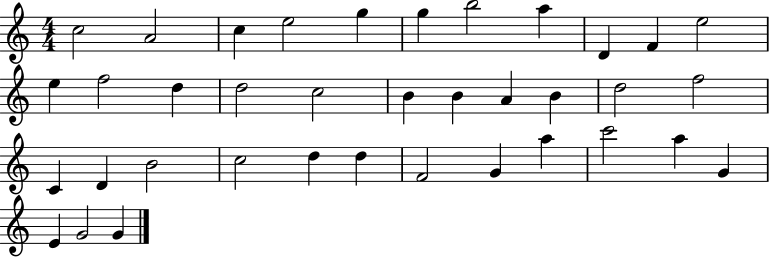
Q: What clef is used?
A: treble